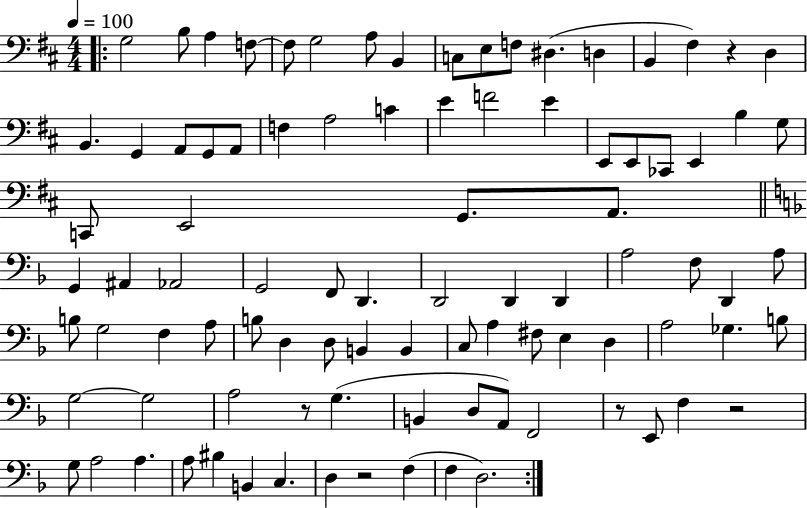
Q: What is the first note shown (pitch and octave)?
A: G3